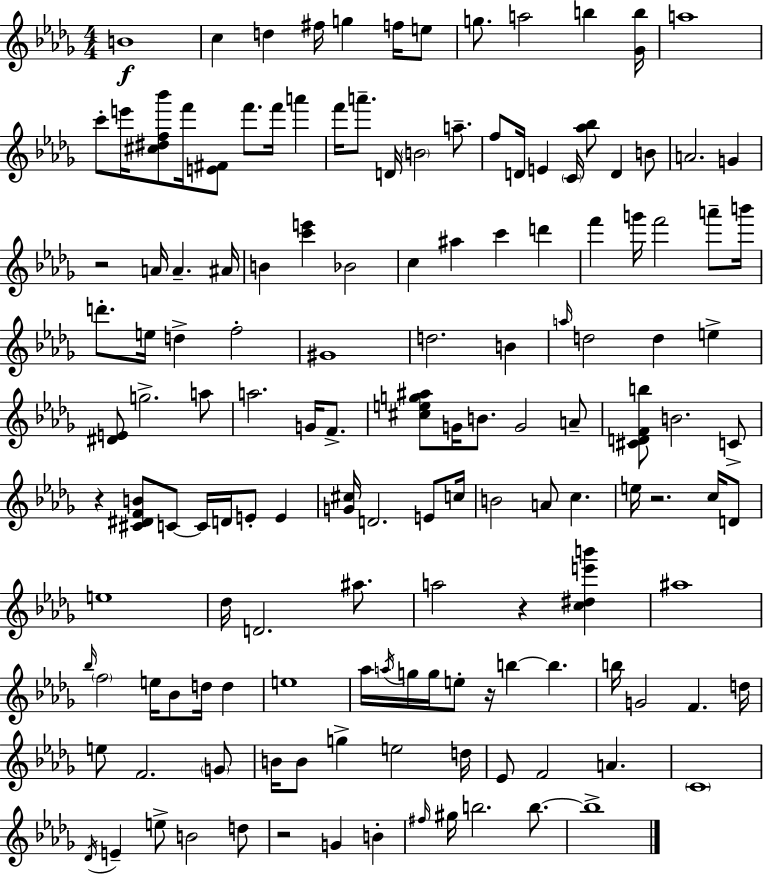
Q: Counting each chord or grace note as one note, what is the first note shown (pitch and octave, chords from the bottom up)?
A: B4